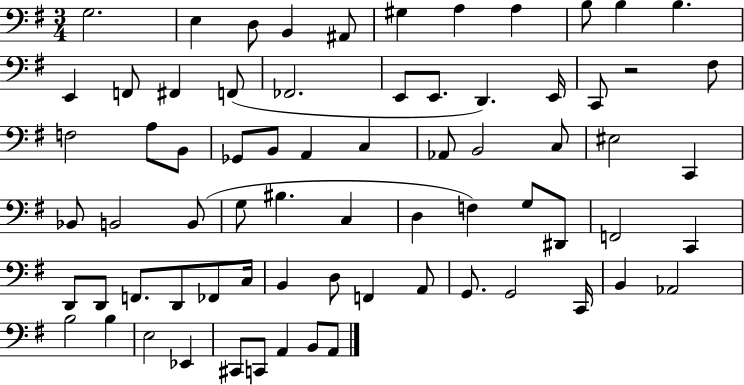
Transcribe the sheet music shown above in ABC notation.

X:1
T:
M:3/4
L:1/8
K:G clef=bass
G,6 | E,2 D, B,,2 ^A,, | ^G,2 A,2 A,2 | B, B,2 B,3 |
E,,2 =F,, ^F,,2 (=F,, | _F,,6 | E,, E,,3/2 D,,3) E,,/2 | C,, z4 F, |
=F,4 A, B,, | _G,, B,, A,,2 C,2 | _A,, B,,4 C, | ^E,4 C,,2 |
_B,, =B,,4 (=B,, | G, ^B,3 C,2 | D,2 =F,2) G, ^D,, | =F,,4 C,,2 |
D,, D,, =F,,3/2 D,, _F,, C,/2 | B,,2 D, =F,,2 A,, | G,,3/2 G,,4 C,,/2 | B,,2 _A,,4 |
B,4 B,2 | E,4 _E,,2 | ^C,, =C,, A,,2 B,, A,, |]